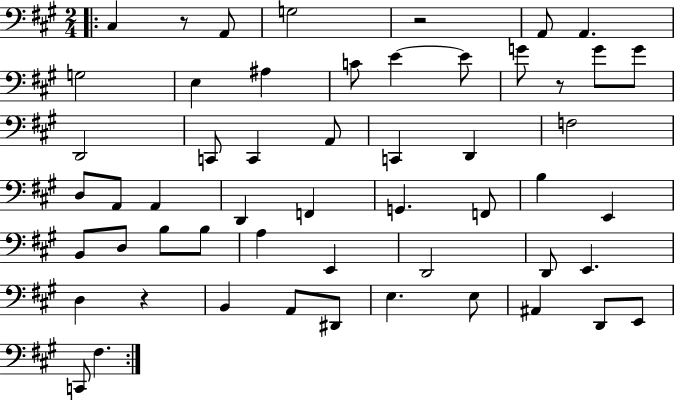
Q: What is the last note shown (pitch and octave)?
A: F#3